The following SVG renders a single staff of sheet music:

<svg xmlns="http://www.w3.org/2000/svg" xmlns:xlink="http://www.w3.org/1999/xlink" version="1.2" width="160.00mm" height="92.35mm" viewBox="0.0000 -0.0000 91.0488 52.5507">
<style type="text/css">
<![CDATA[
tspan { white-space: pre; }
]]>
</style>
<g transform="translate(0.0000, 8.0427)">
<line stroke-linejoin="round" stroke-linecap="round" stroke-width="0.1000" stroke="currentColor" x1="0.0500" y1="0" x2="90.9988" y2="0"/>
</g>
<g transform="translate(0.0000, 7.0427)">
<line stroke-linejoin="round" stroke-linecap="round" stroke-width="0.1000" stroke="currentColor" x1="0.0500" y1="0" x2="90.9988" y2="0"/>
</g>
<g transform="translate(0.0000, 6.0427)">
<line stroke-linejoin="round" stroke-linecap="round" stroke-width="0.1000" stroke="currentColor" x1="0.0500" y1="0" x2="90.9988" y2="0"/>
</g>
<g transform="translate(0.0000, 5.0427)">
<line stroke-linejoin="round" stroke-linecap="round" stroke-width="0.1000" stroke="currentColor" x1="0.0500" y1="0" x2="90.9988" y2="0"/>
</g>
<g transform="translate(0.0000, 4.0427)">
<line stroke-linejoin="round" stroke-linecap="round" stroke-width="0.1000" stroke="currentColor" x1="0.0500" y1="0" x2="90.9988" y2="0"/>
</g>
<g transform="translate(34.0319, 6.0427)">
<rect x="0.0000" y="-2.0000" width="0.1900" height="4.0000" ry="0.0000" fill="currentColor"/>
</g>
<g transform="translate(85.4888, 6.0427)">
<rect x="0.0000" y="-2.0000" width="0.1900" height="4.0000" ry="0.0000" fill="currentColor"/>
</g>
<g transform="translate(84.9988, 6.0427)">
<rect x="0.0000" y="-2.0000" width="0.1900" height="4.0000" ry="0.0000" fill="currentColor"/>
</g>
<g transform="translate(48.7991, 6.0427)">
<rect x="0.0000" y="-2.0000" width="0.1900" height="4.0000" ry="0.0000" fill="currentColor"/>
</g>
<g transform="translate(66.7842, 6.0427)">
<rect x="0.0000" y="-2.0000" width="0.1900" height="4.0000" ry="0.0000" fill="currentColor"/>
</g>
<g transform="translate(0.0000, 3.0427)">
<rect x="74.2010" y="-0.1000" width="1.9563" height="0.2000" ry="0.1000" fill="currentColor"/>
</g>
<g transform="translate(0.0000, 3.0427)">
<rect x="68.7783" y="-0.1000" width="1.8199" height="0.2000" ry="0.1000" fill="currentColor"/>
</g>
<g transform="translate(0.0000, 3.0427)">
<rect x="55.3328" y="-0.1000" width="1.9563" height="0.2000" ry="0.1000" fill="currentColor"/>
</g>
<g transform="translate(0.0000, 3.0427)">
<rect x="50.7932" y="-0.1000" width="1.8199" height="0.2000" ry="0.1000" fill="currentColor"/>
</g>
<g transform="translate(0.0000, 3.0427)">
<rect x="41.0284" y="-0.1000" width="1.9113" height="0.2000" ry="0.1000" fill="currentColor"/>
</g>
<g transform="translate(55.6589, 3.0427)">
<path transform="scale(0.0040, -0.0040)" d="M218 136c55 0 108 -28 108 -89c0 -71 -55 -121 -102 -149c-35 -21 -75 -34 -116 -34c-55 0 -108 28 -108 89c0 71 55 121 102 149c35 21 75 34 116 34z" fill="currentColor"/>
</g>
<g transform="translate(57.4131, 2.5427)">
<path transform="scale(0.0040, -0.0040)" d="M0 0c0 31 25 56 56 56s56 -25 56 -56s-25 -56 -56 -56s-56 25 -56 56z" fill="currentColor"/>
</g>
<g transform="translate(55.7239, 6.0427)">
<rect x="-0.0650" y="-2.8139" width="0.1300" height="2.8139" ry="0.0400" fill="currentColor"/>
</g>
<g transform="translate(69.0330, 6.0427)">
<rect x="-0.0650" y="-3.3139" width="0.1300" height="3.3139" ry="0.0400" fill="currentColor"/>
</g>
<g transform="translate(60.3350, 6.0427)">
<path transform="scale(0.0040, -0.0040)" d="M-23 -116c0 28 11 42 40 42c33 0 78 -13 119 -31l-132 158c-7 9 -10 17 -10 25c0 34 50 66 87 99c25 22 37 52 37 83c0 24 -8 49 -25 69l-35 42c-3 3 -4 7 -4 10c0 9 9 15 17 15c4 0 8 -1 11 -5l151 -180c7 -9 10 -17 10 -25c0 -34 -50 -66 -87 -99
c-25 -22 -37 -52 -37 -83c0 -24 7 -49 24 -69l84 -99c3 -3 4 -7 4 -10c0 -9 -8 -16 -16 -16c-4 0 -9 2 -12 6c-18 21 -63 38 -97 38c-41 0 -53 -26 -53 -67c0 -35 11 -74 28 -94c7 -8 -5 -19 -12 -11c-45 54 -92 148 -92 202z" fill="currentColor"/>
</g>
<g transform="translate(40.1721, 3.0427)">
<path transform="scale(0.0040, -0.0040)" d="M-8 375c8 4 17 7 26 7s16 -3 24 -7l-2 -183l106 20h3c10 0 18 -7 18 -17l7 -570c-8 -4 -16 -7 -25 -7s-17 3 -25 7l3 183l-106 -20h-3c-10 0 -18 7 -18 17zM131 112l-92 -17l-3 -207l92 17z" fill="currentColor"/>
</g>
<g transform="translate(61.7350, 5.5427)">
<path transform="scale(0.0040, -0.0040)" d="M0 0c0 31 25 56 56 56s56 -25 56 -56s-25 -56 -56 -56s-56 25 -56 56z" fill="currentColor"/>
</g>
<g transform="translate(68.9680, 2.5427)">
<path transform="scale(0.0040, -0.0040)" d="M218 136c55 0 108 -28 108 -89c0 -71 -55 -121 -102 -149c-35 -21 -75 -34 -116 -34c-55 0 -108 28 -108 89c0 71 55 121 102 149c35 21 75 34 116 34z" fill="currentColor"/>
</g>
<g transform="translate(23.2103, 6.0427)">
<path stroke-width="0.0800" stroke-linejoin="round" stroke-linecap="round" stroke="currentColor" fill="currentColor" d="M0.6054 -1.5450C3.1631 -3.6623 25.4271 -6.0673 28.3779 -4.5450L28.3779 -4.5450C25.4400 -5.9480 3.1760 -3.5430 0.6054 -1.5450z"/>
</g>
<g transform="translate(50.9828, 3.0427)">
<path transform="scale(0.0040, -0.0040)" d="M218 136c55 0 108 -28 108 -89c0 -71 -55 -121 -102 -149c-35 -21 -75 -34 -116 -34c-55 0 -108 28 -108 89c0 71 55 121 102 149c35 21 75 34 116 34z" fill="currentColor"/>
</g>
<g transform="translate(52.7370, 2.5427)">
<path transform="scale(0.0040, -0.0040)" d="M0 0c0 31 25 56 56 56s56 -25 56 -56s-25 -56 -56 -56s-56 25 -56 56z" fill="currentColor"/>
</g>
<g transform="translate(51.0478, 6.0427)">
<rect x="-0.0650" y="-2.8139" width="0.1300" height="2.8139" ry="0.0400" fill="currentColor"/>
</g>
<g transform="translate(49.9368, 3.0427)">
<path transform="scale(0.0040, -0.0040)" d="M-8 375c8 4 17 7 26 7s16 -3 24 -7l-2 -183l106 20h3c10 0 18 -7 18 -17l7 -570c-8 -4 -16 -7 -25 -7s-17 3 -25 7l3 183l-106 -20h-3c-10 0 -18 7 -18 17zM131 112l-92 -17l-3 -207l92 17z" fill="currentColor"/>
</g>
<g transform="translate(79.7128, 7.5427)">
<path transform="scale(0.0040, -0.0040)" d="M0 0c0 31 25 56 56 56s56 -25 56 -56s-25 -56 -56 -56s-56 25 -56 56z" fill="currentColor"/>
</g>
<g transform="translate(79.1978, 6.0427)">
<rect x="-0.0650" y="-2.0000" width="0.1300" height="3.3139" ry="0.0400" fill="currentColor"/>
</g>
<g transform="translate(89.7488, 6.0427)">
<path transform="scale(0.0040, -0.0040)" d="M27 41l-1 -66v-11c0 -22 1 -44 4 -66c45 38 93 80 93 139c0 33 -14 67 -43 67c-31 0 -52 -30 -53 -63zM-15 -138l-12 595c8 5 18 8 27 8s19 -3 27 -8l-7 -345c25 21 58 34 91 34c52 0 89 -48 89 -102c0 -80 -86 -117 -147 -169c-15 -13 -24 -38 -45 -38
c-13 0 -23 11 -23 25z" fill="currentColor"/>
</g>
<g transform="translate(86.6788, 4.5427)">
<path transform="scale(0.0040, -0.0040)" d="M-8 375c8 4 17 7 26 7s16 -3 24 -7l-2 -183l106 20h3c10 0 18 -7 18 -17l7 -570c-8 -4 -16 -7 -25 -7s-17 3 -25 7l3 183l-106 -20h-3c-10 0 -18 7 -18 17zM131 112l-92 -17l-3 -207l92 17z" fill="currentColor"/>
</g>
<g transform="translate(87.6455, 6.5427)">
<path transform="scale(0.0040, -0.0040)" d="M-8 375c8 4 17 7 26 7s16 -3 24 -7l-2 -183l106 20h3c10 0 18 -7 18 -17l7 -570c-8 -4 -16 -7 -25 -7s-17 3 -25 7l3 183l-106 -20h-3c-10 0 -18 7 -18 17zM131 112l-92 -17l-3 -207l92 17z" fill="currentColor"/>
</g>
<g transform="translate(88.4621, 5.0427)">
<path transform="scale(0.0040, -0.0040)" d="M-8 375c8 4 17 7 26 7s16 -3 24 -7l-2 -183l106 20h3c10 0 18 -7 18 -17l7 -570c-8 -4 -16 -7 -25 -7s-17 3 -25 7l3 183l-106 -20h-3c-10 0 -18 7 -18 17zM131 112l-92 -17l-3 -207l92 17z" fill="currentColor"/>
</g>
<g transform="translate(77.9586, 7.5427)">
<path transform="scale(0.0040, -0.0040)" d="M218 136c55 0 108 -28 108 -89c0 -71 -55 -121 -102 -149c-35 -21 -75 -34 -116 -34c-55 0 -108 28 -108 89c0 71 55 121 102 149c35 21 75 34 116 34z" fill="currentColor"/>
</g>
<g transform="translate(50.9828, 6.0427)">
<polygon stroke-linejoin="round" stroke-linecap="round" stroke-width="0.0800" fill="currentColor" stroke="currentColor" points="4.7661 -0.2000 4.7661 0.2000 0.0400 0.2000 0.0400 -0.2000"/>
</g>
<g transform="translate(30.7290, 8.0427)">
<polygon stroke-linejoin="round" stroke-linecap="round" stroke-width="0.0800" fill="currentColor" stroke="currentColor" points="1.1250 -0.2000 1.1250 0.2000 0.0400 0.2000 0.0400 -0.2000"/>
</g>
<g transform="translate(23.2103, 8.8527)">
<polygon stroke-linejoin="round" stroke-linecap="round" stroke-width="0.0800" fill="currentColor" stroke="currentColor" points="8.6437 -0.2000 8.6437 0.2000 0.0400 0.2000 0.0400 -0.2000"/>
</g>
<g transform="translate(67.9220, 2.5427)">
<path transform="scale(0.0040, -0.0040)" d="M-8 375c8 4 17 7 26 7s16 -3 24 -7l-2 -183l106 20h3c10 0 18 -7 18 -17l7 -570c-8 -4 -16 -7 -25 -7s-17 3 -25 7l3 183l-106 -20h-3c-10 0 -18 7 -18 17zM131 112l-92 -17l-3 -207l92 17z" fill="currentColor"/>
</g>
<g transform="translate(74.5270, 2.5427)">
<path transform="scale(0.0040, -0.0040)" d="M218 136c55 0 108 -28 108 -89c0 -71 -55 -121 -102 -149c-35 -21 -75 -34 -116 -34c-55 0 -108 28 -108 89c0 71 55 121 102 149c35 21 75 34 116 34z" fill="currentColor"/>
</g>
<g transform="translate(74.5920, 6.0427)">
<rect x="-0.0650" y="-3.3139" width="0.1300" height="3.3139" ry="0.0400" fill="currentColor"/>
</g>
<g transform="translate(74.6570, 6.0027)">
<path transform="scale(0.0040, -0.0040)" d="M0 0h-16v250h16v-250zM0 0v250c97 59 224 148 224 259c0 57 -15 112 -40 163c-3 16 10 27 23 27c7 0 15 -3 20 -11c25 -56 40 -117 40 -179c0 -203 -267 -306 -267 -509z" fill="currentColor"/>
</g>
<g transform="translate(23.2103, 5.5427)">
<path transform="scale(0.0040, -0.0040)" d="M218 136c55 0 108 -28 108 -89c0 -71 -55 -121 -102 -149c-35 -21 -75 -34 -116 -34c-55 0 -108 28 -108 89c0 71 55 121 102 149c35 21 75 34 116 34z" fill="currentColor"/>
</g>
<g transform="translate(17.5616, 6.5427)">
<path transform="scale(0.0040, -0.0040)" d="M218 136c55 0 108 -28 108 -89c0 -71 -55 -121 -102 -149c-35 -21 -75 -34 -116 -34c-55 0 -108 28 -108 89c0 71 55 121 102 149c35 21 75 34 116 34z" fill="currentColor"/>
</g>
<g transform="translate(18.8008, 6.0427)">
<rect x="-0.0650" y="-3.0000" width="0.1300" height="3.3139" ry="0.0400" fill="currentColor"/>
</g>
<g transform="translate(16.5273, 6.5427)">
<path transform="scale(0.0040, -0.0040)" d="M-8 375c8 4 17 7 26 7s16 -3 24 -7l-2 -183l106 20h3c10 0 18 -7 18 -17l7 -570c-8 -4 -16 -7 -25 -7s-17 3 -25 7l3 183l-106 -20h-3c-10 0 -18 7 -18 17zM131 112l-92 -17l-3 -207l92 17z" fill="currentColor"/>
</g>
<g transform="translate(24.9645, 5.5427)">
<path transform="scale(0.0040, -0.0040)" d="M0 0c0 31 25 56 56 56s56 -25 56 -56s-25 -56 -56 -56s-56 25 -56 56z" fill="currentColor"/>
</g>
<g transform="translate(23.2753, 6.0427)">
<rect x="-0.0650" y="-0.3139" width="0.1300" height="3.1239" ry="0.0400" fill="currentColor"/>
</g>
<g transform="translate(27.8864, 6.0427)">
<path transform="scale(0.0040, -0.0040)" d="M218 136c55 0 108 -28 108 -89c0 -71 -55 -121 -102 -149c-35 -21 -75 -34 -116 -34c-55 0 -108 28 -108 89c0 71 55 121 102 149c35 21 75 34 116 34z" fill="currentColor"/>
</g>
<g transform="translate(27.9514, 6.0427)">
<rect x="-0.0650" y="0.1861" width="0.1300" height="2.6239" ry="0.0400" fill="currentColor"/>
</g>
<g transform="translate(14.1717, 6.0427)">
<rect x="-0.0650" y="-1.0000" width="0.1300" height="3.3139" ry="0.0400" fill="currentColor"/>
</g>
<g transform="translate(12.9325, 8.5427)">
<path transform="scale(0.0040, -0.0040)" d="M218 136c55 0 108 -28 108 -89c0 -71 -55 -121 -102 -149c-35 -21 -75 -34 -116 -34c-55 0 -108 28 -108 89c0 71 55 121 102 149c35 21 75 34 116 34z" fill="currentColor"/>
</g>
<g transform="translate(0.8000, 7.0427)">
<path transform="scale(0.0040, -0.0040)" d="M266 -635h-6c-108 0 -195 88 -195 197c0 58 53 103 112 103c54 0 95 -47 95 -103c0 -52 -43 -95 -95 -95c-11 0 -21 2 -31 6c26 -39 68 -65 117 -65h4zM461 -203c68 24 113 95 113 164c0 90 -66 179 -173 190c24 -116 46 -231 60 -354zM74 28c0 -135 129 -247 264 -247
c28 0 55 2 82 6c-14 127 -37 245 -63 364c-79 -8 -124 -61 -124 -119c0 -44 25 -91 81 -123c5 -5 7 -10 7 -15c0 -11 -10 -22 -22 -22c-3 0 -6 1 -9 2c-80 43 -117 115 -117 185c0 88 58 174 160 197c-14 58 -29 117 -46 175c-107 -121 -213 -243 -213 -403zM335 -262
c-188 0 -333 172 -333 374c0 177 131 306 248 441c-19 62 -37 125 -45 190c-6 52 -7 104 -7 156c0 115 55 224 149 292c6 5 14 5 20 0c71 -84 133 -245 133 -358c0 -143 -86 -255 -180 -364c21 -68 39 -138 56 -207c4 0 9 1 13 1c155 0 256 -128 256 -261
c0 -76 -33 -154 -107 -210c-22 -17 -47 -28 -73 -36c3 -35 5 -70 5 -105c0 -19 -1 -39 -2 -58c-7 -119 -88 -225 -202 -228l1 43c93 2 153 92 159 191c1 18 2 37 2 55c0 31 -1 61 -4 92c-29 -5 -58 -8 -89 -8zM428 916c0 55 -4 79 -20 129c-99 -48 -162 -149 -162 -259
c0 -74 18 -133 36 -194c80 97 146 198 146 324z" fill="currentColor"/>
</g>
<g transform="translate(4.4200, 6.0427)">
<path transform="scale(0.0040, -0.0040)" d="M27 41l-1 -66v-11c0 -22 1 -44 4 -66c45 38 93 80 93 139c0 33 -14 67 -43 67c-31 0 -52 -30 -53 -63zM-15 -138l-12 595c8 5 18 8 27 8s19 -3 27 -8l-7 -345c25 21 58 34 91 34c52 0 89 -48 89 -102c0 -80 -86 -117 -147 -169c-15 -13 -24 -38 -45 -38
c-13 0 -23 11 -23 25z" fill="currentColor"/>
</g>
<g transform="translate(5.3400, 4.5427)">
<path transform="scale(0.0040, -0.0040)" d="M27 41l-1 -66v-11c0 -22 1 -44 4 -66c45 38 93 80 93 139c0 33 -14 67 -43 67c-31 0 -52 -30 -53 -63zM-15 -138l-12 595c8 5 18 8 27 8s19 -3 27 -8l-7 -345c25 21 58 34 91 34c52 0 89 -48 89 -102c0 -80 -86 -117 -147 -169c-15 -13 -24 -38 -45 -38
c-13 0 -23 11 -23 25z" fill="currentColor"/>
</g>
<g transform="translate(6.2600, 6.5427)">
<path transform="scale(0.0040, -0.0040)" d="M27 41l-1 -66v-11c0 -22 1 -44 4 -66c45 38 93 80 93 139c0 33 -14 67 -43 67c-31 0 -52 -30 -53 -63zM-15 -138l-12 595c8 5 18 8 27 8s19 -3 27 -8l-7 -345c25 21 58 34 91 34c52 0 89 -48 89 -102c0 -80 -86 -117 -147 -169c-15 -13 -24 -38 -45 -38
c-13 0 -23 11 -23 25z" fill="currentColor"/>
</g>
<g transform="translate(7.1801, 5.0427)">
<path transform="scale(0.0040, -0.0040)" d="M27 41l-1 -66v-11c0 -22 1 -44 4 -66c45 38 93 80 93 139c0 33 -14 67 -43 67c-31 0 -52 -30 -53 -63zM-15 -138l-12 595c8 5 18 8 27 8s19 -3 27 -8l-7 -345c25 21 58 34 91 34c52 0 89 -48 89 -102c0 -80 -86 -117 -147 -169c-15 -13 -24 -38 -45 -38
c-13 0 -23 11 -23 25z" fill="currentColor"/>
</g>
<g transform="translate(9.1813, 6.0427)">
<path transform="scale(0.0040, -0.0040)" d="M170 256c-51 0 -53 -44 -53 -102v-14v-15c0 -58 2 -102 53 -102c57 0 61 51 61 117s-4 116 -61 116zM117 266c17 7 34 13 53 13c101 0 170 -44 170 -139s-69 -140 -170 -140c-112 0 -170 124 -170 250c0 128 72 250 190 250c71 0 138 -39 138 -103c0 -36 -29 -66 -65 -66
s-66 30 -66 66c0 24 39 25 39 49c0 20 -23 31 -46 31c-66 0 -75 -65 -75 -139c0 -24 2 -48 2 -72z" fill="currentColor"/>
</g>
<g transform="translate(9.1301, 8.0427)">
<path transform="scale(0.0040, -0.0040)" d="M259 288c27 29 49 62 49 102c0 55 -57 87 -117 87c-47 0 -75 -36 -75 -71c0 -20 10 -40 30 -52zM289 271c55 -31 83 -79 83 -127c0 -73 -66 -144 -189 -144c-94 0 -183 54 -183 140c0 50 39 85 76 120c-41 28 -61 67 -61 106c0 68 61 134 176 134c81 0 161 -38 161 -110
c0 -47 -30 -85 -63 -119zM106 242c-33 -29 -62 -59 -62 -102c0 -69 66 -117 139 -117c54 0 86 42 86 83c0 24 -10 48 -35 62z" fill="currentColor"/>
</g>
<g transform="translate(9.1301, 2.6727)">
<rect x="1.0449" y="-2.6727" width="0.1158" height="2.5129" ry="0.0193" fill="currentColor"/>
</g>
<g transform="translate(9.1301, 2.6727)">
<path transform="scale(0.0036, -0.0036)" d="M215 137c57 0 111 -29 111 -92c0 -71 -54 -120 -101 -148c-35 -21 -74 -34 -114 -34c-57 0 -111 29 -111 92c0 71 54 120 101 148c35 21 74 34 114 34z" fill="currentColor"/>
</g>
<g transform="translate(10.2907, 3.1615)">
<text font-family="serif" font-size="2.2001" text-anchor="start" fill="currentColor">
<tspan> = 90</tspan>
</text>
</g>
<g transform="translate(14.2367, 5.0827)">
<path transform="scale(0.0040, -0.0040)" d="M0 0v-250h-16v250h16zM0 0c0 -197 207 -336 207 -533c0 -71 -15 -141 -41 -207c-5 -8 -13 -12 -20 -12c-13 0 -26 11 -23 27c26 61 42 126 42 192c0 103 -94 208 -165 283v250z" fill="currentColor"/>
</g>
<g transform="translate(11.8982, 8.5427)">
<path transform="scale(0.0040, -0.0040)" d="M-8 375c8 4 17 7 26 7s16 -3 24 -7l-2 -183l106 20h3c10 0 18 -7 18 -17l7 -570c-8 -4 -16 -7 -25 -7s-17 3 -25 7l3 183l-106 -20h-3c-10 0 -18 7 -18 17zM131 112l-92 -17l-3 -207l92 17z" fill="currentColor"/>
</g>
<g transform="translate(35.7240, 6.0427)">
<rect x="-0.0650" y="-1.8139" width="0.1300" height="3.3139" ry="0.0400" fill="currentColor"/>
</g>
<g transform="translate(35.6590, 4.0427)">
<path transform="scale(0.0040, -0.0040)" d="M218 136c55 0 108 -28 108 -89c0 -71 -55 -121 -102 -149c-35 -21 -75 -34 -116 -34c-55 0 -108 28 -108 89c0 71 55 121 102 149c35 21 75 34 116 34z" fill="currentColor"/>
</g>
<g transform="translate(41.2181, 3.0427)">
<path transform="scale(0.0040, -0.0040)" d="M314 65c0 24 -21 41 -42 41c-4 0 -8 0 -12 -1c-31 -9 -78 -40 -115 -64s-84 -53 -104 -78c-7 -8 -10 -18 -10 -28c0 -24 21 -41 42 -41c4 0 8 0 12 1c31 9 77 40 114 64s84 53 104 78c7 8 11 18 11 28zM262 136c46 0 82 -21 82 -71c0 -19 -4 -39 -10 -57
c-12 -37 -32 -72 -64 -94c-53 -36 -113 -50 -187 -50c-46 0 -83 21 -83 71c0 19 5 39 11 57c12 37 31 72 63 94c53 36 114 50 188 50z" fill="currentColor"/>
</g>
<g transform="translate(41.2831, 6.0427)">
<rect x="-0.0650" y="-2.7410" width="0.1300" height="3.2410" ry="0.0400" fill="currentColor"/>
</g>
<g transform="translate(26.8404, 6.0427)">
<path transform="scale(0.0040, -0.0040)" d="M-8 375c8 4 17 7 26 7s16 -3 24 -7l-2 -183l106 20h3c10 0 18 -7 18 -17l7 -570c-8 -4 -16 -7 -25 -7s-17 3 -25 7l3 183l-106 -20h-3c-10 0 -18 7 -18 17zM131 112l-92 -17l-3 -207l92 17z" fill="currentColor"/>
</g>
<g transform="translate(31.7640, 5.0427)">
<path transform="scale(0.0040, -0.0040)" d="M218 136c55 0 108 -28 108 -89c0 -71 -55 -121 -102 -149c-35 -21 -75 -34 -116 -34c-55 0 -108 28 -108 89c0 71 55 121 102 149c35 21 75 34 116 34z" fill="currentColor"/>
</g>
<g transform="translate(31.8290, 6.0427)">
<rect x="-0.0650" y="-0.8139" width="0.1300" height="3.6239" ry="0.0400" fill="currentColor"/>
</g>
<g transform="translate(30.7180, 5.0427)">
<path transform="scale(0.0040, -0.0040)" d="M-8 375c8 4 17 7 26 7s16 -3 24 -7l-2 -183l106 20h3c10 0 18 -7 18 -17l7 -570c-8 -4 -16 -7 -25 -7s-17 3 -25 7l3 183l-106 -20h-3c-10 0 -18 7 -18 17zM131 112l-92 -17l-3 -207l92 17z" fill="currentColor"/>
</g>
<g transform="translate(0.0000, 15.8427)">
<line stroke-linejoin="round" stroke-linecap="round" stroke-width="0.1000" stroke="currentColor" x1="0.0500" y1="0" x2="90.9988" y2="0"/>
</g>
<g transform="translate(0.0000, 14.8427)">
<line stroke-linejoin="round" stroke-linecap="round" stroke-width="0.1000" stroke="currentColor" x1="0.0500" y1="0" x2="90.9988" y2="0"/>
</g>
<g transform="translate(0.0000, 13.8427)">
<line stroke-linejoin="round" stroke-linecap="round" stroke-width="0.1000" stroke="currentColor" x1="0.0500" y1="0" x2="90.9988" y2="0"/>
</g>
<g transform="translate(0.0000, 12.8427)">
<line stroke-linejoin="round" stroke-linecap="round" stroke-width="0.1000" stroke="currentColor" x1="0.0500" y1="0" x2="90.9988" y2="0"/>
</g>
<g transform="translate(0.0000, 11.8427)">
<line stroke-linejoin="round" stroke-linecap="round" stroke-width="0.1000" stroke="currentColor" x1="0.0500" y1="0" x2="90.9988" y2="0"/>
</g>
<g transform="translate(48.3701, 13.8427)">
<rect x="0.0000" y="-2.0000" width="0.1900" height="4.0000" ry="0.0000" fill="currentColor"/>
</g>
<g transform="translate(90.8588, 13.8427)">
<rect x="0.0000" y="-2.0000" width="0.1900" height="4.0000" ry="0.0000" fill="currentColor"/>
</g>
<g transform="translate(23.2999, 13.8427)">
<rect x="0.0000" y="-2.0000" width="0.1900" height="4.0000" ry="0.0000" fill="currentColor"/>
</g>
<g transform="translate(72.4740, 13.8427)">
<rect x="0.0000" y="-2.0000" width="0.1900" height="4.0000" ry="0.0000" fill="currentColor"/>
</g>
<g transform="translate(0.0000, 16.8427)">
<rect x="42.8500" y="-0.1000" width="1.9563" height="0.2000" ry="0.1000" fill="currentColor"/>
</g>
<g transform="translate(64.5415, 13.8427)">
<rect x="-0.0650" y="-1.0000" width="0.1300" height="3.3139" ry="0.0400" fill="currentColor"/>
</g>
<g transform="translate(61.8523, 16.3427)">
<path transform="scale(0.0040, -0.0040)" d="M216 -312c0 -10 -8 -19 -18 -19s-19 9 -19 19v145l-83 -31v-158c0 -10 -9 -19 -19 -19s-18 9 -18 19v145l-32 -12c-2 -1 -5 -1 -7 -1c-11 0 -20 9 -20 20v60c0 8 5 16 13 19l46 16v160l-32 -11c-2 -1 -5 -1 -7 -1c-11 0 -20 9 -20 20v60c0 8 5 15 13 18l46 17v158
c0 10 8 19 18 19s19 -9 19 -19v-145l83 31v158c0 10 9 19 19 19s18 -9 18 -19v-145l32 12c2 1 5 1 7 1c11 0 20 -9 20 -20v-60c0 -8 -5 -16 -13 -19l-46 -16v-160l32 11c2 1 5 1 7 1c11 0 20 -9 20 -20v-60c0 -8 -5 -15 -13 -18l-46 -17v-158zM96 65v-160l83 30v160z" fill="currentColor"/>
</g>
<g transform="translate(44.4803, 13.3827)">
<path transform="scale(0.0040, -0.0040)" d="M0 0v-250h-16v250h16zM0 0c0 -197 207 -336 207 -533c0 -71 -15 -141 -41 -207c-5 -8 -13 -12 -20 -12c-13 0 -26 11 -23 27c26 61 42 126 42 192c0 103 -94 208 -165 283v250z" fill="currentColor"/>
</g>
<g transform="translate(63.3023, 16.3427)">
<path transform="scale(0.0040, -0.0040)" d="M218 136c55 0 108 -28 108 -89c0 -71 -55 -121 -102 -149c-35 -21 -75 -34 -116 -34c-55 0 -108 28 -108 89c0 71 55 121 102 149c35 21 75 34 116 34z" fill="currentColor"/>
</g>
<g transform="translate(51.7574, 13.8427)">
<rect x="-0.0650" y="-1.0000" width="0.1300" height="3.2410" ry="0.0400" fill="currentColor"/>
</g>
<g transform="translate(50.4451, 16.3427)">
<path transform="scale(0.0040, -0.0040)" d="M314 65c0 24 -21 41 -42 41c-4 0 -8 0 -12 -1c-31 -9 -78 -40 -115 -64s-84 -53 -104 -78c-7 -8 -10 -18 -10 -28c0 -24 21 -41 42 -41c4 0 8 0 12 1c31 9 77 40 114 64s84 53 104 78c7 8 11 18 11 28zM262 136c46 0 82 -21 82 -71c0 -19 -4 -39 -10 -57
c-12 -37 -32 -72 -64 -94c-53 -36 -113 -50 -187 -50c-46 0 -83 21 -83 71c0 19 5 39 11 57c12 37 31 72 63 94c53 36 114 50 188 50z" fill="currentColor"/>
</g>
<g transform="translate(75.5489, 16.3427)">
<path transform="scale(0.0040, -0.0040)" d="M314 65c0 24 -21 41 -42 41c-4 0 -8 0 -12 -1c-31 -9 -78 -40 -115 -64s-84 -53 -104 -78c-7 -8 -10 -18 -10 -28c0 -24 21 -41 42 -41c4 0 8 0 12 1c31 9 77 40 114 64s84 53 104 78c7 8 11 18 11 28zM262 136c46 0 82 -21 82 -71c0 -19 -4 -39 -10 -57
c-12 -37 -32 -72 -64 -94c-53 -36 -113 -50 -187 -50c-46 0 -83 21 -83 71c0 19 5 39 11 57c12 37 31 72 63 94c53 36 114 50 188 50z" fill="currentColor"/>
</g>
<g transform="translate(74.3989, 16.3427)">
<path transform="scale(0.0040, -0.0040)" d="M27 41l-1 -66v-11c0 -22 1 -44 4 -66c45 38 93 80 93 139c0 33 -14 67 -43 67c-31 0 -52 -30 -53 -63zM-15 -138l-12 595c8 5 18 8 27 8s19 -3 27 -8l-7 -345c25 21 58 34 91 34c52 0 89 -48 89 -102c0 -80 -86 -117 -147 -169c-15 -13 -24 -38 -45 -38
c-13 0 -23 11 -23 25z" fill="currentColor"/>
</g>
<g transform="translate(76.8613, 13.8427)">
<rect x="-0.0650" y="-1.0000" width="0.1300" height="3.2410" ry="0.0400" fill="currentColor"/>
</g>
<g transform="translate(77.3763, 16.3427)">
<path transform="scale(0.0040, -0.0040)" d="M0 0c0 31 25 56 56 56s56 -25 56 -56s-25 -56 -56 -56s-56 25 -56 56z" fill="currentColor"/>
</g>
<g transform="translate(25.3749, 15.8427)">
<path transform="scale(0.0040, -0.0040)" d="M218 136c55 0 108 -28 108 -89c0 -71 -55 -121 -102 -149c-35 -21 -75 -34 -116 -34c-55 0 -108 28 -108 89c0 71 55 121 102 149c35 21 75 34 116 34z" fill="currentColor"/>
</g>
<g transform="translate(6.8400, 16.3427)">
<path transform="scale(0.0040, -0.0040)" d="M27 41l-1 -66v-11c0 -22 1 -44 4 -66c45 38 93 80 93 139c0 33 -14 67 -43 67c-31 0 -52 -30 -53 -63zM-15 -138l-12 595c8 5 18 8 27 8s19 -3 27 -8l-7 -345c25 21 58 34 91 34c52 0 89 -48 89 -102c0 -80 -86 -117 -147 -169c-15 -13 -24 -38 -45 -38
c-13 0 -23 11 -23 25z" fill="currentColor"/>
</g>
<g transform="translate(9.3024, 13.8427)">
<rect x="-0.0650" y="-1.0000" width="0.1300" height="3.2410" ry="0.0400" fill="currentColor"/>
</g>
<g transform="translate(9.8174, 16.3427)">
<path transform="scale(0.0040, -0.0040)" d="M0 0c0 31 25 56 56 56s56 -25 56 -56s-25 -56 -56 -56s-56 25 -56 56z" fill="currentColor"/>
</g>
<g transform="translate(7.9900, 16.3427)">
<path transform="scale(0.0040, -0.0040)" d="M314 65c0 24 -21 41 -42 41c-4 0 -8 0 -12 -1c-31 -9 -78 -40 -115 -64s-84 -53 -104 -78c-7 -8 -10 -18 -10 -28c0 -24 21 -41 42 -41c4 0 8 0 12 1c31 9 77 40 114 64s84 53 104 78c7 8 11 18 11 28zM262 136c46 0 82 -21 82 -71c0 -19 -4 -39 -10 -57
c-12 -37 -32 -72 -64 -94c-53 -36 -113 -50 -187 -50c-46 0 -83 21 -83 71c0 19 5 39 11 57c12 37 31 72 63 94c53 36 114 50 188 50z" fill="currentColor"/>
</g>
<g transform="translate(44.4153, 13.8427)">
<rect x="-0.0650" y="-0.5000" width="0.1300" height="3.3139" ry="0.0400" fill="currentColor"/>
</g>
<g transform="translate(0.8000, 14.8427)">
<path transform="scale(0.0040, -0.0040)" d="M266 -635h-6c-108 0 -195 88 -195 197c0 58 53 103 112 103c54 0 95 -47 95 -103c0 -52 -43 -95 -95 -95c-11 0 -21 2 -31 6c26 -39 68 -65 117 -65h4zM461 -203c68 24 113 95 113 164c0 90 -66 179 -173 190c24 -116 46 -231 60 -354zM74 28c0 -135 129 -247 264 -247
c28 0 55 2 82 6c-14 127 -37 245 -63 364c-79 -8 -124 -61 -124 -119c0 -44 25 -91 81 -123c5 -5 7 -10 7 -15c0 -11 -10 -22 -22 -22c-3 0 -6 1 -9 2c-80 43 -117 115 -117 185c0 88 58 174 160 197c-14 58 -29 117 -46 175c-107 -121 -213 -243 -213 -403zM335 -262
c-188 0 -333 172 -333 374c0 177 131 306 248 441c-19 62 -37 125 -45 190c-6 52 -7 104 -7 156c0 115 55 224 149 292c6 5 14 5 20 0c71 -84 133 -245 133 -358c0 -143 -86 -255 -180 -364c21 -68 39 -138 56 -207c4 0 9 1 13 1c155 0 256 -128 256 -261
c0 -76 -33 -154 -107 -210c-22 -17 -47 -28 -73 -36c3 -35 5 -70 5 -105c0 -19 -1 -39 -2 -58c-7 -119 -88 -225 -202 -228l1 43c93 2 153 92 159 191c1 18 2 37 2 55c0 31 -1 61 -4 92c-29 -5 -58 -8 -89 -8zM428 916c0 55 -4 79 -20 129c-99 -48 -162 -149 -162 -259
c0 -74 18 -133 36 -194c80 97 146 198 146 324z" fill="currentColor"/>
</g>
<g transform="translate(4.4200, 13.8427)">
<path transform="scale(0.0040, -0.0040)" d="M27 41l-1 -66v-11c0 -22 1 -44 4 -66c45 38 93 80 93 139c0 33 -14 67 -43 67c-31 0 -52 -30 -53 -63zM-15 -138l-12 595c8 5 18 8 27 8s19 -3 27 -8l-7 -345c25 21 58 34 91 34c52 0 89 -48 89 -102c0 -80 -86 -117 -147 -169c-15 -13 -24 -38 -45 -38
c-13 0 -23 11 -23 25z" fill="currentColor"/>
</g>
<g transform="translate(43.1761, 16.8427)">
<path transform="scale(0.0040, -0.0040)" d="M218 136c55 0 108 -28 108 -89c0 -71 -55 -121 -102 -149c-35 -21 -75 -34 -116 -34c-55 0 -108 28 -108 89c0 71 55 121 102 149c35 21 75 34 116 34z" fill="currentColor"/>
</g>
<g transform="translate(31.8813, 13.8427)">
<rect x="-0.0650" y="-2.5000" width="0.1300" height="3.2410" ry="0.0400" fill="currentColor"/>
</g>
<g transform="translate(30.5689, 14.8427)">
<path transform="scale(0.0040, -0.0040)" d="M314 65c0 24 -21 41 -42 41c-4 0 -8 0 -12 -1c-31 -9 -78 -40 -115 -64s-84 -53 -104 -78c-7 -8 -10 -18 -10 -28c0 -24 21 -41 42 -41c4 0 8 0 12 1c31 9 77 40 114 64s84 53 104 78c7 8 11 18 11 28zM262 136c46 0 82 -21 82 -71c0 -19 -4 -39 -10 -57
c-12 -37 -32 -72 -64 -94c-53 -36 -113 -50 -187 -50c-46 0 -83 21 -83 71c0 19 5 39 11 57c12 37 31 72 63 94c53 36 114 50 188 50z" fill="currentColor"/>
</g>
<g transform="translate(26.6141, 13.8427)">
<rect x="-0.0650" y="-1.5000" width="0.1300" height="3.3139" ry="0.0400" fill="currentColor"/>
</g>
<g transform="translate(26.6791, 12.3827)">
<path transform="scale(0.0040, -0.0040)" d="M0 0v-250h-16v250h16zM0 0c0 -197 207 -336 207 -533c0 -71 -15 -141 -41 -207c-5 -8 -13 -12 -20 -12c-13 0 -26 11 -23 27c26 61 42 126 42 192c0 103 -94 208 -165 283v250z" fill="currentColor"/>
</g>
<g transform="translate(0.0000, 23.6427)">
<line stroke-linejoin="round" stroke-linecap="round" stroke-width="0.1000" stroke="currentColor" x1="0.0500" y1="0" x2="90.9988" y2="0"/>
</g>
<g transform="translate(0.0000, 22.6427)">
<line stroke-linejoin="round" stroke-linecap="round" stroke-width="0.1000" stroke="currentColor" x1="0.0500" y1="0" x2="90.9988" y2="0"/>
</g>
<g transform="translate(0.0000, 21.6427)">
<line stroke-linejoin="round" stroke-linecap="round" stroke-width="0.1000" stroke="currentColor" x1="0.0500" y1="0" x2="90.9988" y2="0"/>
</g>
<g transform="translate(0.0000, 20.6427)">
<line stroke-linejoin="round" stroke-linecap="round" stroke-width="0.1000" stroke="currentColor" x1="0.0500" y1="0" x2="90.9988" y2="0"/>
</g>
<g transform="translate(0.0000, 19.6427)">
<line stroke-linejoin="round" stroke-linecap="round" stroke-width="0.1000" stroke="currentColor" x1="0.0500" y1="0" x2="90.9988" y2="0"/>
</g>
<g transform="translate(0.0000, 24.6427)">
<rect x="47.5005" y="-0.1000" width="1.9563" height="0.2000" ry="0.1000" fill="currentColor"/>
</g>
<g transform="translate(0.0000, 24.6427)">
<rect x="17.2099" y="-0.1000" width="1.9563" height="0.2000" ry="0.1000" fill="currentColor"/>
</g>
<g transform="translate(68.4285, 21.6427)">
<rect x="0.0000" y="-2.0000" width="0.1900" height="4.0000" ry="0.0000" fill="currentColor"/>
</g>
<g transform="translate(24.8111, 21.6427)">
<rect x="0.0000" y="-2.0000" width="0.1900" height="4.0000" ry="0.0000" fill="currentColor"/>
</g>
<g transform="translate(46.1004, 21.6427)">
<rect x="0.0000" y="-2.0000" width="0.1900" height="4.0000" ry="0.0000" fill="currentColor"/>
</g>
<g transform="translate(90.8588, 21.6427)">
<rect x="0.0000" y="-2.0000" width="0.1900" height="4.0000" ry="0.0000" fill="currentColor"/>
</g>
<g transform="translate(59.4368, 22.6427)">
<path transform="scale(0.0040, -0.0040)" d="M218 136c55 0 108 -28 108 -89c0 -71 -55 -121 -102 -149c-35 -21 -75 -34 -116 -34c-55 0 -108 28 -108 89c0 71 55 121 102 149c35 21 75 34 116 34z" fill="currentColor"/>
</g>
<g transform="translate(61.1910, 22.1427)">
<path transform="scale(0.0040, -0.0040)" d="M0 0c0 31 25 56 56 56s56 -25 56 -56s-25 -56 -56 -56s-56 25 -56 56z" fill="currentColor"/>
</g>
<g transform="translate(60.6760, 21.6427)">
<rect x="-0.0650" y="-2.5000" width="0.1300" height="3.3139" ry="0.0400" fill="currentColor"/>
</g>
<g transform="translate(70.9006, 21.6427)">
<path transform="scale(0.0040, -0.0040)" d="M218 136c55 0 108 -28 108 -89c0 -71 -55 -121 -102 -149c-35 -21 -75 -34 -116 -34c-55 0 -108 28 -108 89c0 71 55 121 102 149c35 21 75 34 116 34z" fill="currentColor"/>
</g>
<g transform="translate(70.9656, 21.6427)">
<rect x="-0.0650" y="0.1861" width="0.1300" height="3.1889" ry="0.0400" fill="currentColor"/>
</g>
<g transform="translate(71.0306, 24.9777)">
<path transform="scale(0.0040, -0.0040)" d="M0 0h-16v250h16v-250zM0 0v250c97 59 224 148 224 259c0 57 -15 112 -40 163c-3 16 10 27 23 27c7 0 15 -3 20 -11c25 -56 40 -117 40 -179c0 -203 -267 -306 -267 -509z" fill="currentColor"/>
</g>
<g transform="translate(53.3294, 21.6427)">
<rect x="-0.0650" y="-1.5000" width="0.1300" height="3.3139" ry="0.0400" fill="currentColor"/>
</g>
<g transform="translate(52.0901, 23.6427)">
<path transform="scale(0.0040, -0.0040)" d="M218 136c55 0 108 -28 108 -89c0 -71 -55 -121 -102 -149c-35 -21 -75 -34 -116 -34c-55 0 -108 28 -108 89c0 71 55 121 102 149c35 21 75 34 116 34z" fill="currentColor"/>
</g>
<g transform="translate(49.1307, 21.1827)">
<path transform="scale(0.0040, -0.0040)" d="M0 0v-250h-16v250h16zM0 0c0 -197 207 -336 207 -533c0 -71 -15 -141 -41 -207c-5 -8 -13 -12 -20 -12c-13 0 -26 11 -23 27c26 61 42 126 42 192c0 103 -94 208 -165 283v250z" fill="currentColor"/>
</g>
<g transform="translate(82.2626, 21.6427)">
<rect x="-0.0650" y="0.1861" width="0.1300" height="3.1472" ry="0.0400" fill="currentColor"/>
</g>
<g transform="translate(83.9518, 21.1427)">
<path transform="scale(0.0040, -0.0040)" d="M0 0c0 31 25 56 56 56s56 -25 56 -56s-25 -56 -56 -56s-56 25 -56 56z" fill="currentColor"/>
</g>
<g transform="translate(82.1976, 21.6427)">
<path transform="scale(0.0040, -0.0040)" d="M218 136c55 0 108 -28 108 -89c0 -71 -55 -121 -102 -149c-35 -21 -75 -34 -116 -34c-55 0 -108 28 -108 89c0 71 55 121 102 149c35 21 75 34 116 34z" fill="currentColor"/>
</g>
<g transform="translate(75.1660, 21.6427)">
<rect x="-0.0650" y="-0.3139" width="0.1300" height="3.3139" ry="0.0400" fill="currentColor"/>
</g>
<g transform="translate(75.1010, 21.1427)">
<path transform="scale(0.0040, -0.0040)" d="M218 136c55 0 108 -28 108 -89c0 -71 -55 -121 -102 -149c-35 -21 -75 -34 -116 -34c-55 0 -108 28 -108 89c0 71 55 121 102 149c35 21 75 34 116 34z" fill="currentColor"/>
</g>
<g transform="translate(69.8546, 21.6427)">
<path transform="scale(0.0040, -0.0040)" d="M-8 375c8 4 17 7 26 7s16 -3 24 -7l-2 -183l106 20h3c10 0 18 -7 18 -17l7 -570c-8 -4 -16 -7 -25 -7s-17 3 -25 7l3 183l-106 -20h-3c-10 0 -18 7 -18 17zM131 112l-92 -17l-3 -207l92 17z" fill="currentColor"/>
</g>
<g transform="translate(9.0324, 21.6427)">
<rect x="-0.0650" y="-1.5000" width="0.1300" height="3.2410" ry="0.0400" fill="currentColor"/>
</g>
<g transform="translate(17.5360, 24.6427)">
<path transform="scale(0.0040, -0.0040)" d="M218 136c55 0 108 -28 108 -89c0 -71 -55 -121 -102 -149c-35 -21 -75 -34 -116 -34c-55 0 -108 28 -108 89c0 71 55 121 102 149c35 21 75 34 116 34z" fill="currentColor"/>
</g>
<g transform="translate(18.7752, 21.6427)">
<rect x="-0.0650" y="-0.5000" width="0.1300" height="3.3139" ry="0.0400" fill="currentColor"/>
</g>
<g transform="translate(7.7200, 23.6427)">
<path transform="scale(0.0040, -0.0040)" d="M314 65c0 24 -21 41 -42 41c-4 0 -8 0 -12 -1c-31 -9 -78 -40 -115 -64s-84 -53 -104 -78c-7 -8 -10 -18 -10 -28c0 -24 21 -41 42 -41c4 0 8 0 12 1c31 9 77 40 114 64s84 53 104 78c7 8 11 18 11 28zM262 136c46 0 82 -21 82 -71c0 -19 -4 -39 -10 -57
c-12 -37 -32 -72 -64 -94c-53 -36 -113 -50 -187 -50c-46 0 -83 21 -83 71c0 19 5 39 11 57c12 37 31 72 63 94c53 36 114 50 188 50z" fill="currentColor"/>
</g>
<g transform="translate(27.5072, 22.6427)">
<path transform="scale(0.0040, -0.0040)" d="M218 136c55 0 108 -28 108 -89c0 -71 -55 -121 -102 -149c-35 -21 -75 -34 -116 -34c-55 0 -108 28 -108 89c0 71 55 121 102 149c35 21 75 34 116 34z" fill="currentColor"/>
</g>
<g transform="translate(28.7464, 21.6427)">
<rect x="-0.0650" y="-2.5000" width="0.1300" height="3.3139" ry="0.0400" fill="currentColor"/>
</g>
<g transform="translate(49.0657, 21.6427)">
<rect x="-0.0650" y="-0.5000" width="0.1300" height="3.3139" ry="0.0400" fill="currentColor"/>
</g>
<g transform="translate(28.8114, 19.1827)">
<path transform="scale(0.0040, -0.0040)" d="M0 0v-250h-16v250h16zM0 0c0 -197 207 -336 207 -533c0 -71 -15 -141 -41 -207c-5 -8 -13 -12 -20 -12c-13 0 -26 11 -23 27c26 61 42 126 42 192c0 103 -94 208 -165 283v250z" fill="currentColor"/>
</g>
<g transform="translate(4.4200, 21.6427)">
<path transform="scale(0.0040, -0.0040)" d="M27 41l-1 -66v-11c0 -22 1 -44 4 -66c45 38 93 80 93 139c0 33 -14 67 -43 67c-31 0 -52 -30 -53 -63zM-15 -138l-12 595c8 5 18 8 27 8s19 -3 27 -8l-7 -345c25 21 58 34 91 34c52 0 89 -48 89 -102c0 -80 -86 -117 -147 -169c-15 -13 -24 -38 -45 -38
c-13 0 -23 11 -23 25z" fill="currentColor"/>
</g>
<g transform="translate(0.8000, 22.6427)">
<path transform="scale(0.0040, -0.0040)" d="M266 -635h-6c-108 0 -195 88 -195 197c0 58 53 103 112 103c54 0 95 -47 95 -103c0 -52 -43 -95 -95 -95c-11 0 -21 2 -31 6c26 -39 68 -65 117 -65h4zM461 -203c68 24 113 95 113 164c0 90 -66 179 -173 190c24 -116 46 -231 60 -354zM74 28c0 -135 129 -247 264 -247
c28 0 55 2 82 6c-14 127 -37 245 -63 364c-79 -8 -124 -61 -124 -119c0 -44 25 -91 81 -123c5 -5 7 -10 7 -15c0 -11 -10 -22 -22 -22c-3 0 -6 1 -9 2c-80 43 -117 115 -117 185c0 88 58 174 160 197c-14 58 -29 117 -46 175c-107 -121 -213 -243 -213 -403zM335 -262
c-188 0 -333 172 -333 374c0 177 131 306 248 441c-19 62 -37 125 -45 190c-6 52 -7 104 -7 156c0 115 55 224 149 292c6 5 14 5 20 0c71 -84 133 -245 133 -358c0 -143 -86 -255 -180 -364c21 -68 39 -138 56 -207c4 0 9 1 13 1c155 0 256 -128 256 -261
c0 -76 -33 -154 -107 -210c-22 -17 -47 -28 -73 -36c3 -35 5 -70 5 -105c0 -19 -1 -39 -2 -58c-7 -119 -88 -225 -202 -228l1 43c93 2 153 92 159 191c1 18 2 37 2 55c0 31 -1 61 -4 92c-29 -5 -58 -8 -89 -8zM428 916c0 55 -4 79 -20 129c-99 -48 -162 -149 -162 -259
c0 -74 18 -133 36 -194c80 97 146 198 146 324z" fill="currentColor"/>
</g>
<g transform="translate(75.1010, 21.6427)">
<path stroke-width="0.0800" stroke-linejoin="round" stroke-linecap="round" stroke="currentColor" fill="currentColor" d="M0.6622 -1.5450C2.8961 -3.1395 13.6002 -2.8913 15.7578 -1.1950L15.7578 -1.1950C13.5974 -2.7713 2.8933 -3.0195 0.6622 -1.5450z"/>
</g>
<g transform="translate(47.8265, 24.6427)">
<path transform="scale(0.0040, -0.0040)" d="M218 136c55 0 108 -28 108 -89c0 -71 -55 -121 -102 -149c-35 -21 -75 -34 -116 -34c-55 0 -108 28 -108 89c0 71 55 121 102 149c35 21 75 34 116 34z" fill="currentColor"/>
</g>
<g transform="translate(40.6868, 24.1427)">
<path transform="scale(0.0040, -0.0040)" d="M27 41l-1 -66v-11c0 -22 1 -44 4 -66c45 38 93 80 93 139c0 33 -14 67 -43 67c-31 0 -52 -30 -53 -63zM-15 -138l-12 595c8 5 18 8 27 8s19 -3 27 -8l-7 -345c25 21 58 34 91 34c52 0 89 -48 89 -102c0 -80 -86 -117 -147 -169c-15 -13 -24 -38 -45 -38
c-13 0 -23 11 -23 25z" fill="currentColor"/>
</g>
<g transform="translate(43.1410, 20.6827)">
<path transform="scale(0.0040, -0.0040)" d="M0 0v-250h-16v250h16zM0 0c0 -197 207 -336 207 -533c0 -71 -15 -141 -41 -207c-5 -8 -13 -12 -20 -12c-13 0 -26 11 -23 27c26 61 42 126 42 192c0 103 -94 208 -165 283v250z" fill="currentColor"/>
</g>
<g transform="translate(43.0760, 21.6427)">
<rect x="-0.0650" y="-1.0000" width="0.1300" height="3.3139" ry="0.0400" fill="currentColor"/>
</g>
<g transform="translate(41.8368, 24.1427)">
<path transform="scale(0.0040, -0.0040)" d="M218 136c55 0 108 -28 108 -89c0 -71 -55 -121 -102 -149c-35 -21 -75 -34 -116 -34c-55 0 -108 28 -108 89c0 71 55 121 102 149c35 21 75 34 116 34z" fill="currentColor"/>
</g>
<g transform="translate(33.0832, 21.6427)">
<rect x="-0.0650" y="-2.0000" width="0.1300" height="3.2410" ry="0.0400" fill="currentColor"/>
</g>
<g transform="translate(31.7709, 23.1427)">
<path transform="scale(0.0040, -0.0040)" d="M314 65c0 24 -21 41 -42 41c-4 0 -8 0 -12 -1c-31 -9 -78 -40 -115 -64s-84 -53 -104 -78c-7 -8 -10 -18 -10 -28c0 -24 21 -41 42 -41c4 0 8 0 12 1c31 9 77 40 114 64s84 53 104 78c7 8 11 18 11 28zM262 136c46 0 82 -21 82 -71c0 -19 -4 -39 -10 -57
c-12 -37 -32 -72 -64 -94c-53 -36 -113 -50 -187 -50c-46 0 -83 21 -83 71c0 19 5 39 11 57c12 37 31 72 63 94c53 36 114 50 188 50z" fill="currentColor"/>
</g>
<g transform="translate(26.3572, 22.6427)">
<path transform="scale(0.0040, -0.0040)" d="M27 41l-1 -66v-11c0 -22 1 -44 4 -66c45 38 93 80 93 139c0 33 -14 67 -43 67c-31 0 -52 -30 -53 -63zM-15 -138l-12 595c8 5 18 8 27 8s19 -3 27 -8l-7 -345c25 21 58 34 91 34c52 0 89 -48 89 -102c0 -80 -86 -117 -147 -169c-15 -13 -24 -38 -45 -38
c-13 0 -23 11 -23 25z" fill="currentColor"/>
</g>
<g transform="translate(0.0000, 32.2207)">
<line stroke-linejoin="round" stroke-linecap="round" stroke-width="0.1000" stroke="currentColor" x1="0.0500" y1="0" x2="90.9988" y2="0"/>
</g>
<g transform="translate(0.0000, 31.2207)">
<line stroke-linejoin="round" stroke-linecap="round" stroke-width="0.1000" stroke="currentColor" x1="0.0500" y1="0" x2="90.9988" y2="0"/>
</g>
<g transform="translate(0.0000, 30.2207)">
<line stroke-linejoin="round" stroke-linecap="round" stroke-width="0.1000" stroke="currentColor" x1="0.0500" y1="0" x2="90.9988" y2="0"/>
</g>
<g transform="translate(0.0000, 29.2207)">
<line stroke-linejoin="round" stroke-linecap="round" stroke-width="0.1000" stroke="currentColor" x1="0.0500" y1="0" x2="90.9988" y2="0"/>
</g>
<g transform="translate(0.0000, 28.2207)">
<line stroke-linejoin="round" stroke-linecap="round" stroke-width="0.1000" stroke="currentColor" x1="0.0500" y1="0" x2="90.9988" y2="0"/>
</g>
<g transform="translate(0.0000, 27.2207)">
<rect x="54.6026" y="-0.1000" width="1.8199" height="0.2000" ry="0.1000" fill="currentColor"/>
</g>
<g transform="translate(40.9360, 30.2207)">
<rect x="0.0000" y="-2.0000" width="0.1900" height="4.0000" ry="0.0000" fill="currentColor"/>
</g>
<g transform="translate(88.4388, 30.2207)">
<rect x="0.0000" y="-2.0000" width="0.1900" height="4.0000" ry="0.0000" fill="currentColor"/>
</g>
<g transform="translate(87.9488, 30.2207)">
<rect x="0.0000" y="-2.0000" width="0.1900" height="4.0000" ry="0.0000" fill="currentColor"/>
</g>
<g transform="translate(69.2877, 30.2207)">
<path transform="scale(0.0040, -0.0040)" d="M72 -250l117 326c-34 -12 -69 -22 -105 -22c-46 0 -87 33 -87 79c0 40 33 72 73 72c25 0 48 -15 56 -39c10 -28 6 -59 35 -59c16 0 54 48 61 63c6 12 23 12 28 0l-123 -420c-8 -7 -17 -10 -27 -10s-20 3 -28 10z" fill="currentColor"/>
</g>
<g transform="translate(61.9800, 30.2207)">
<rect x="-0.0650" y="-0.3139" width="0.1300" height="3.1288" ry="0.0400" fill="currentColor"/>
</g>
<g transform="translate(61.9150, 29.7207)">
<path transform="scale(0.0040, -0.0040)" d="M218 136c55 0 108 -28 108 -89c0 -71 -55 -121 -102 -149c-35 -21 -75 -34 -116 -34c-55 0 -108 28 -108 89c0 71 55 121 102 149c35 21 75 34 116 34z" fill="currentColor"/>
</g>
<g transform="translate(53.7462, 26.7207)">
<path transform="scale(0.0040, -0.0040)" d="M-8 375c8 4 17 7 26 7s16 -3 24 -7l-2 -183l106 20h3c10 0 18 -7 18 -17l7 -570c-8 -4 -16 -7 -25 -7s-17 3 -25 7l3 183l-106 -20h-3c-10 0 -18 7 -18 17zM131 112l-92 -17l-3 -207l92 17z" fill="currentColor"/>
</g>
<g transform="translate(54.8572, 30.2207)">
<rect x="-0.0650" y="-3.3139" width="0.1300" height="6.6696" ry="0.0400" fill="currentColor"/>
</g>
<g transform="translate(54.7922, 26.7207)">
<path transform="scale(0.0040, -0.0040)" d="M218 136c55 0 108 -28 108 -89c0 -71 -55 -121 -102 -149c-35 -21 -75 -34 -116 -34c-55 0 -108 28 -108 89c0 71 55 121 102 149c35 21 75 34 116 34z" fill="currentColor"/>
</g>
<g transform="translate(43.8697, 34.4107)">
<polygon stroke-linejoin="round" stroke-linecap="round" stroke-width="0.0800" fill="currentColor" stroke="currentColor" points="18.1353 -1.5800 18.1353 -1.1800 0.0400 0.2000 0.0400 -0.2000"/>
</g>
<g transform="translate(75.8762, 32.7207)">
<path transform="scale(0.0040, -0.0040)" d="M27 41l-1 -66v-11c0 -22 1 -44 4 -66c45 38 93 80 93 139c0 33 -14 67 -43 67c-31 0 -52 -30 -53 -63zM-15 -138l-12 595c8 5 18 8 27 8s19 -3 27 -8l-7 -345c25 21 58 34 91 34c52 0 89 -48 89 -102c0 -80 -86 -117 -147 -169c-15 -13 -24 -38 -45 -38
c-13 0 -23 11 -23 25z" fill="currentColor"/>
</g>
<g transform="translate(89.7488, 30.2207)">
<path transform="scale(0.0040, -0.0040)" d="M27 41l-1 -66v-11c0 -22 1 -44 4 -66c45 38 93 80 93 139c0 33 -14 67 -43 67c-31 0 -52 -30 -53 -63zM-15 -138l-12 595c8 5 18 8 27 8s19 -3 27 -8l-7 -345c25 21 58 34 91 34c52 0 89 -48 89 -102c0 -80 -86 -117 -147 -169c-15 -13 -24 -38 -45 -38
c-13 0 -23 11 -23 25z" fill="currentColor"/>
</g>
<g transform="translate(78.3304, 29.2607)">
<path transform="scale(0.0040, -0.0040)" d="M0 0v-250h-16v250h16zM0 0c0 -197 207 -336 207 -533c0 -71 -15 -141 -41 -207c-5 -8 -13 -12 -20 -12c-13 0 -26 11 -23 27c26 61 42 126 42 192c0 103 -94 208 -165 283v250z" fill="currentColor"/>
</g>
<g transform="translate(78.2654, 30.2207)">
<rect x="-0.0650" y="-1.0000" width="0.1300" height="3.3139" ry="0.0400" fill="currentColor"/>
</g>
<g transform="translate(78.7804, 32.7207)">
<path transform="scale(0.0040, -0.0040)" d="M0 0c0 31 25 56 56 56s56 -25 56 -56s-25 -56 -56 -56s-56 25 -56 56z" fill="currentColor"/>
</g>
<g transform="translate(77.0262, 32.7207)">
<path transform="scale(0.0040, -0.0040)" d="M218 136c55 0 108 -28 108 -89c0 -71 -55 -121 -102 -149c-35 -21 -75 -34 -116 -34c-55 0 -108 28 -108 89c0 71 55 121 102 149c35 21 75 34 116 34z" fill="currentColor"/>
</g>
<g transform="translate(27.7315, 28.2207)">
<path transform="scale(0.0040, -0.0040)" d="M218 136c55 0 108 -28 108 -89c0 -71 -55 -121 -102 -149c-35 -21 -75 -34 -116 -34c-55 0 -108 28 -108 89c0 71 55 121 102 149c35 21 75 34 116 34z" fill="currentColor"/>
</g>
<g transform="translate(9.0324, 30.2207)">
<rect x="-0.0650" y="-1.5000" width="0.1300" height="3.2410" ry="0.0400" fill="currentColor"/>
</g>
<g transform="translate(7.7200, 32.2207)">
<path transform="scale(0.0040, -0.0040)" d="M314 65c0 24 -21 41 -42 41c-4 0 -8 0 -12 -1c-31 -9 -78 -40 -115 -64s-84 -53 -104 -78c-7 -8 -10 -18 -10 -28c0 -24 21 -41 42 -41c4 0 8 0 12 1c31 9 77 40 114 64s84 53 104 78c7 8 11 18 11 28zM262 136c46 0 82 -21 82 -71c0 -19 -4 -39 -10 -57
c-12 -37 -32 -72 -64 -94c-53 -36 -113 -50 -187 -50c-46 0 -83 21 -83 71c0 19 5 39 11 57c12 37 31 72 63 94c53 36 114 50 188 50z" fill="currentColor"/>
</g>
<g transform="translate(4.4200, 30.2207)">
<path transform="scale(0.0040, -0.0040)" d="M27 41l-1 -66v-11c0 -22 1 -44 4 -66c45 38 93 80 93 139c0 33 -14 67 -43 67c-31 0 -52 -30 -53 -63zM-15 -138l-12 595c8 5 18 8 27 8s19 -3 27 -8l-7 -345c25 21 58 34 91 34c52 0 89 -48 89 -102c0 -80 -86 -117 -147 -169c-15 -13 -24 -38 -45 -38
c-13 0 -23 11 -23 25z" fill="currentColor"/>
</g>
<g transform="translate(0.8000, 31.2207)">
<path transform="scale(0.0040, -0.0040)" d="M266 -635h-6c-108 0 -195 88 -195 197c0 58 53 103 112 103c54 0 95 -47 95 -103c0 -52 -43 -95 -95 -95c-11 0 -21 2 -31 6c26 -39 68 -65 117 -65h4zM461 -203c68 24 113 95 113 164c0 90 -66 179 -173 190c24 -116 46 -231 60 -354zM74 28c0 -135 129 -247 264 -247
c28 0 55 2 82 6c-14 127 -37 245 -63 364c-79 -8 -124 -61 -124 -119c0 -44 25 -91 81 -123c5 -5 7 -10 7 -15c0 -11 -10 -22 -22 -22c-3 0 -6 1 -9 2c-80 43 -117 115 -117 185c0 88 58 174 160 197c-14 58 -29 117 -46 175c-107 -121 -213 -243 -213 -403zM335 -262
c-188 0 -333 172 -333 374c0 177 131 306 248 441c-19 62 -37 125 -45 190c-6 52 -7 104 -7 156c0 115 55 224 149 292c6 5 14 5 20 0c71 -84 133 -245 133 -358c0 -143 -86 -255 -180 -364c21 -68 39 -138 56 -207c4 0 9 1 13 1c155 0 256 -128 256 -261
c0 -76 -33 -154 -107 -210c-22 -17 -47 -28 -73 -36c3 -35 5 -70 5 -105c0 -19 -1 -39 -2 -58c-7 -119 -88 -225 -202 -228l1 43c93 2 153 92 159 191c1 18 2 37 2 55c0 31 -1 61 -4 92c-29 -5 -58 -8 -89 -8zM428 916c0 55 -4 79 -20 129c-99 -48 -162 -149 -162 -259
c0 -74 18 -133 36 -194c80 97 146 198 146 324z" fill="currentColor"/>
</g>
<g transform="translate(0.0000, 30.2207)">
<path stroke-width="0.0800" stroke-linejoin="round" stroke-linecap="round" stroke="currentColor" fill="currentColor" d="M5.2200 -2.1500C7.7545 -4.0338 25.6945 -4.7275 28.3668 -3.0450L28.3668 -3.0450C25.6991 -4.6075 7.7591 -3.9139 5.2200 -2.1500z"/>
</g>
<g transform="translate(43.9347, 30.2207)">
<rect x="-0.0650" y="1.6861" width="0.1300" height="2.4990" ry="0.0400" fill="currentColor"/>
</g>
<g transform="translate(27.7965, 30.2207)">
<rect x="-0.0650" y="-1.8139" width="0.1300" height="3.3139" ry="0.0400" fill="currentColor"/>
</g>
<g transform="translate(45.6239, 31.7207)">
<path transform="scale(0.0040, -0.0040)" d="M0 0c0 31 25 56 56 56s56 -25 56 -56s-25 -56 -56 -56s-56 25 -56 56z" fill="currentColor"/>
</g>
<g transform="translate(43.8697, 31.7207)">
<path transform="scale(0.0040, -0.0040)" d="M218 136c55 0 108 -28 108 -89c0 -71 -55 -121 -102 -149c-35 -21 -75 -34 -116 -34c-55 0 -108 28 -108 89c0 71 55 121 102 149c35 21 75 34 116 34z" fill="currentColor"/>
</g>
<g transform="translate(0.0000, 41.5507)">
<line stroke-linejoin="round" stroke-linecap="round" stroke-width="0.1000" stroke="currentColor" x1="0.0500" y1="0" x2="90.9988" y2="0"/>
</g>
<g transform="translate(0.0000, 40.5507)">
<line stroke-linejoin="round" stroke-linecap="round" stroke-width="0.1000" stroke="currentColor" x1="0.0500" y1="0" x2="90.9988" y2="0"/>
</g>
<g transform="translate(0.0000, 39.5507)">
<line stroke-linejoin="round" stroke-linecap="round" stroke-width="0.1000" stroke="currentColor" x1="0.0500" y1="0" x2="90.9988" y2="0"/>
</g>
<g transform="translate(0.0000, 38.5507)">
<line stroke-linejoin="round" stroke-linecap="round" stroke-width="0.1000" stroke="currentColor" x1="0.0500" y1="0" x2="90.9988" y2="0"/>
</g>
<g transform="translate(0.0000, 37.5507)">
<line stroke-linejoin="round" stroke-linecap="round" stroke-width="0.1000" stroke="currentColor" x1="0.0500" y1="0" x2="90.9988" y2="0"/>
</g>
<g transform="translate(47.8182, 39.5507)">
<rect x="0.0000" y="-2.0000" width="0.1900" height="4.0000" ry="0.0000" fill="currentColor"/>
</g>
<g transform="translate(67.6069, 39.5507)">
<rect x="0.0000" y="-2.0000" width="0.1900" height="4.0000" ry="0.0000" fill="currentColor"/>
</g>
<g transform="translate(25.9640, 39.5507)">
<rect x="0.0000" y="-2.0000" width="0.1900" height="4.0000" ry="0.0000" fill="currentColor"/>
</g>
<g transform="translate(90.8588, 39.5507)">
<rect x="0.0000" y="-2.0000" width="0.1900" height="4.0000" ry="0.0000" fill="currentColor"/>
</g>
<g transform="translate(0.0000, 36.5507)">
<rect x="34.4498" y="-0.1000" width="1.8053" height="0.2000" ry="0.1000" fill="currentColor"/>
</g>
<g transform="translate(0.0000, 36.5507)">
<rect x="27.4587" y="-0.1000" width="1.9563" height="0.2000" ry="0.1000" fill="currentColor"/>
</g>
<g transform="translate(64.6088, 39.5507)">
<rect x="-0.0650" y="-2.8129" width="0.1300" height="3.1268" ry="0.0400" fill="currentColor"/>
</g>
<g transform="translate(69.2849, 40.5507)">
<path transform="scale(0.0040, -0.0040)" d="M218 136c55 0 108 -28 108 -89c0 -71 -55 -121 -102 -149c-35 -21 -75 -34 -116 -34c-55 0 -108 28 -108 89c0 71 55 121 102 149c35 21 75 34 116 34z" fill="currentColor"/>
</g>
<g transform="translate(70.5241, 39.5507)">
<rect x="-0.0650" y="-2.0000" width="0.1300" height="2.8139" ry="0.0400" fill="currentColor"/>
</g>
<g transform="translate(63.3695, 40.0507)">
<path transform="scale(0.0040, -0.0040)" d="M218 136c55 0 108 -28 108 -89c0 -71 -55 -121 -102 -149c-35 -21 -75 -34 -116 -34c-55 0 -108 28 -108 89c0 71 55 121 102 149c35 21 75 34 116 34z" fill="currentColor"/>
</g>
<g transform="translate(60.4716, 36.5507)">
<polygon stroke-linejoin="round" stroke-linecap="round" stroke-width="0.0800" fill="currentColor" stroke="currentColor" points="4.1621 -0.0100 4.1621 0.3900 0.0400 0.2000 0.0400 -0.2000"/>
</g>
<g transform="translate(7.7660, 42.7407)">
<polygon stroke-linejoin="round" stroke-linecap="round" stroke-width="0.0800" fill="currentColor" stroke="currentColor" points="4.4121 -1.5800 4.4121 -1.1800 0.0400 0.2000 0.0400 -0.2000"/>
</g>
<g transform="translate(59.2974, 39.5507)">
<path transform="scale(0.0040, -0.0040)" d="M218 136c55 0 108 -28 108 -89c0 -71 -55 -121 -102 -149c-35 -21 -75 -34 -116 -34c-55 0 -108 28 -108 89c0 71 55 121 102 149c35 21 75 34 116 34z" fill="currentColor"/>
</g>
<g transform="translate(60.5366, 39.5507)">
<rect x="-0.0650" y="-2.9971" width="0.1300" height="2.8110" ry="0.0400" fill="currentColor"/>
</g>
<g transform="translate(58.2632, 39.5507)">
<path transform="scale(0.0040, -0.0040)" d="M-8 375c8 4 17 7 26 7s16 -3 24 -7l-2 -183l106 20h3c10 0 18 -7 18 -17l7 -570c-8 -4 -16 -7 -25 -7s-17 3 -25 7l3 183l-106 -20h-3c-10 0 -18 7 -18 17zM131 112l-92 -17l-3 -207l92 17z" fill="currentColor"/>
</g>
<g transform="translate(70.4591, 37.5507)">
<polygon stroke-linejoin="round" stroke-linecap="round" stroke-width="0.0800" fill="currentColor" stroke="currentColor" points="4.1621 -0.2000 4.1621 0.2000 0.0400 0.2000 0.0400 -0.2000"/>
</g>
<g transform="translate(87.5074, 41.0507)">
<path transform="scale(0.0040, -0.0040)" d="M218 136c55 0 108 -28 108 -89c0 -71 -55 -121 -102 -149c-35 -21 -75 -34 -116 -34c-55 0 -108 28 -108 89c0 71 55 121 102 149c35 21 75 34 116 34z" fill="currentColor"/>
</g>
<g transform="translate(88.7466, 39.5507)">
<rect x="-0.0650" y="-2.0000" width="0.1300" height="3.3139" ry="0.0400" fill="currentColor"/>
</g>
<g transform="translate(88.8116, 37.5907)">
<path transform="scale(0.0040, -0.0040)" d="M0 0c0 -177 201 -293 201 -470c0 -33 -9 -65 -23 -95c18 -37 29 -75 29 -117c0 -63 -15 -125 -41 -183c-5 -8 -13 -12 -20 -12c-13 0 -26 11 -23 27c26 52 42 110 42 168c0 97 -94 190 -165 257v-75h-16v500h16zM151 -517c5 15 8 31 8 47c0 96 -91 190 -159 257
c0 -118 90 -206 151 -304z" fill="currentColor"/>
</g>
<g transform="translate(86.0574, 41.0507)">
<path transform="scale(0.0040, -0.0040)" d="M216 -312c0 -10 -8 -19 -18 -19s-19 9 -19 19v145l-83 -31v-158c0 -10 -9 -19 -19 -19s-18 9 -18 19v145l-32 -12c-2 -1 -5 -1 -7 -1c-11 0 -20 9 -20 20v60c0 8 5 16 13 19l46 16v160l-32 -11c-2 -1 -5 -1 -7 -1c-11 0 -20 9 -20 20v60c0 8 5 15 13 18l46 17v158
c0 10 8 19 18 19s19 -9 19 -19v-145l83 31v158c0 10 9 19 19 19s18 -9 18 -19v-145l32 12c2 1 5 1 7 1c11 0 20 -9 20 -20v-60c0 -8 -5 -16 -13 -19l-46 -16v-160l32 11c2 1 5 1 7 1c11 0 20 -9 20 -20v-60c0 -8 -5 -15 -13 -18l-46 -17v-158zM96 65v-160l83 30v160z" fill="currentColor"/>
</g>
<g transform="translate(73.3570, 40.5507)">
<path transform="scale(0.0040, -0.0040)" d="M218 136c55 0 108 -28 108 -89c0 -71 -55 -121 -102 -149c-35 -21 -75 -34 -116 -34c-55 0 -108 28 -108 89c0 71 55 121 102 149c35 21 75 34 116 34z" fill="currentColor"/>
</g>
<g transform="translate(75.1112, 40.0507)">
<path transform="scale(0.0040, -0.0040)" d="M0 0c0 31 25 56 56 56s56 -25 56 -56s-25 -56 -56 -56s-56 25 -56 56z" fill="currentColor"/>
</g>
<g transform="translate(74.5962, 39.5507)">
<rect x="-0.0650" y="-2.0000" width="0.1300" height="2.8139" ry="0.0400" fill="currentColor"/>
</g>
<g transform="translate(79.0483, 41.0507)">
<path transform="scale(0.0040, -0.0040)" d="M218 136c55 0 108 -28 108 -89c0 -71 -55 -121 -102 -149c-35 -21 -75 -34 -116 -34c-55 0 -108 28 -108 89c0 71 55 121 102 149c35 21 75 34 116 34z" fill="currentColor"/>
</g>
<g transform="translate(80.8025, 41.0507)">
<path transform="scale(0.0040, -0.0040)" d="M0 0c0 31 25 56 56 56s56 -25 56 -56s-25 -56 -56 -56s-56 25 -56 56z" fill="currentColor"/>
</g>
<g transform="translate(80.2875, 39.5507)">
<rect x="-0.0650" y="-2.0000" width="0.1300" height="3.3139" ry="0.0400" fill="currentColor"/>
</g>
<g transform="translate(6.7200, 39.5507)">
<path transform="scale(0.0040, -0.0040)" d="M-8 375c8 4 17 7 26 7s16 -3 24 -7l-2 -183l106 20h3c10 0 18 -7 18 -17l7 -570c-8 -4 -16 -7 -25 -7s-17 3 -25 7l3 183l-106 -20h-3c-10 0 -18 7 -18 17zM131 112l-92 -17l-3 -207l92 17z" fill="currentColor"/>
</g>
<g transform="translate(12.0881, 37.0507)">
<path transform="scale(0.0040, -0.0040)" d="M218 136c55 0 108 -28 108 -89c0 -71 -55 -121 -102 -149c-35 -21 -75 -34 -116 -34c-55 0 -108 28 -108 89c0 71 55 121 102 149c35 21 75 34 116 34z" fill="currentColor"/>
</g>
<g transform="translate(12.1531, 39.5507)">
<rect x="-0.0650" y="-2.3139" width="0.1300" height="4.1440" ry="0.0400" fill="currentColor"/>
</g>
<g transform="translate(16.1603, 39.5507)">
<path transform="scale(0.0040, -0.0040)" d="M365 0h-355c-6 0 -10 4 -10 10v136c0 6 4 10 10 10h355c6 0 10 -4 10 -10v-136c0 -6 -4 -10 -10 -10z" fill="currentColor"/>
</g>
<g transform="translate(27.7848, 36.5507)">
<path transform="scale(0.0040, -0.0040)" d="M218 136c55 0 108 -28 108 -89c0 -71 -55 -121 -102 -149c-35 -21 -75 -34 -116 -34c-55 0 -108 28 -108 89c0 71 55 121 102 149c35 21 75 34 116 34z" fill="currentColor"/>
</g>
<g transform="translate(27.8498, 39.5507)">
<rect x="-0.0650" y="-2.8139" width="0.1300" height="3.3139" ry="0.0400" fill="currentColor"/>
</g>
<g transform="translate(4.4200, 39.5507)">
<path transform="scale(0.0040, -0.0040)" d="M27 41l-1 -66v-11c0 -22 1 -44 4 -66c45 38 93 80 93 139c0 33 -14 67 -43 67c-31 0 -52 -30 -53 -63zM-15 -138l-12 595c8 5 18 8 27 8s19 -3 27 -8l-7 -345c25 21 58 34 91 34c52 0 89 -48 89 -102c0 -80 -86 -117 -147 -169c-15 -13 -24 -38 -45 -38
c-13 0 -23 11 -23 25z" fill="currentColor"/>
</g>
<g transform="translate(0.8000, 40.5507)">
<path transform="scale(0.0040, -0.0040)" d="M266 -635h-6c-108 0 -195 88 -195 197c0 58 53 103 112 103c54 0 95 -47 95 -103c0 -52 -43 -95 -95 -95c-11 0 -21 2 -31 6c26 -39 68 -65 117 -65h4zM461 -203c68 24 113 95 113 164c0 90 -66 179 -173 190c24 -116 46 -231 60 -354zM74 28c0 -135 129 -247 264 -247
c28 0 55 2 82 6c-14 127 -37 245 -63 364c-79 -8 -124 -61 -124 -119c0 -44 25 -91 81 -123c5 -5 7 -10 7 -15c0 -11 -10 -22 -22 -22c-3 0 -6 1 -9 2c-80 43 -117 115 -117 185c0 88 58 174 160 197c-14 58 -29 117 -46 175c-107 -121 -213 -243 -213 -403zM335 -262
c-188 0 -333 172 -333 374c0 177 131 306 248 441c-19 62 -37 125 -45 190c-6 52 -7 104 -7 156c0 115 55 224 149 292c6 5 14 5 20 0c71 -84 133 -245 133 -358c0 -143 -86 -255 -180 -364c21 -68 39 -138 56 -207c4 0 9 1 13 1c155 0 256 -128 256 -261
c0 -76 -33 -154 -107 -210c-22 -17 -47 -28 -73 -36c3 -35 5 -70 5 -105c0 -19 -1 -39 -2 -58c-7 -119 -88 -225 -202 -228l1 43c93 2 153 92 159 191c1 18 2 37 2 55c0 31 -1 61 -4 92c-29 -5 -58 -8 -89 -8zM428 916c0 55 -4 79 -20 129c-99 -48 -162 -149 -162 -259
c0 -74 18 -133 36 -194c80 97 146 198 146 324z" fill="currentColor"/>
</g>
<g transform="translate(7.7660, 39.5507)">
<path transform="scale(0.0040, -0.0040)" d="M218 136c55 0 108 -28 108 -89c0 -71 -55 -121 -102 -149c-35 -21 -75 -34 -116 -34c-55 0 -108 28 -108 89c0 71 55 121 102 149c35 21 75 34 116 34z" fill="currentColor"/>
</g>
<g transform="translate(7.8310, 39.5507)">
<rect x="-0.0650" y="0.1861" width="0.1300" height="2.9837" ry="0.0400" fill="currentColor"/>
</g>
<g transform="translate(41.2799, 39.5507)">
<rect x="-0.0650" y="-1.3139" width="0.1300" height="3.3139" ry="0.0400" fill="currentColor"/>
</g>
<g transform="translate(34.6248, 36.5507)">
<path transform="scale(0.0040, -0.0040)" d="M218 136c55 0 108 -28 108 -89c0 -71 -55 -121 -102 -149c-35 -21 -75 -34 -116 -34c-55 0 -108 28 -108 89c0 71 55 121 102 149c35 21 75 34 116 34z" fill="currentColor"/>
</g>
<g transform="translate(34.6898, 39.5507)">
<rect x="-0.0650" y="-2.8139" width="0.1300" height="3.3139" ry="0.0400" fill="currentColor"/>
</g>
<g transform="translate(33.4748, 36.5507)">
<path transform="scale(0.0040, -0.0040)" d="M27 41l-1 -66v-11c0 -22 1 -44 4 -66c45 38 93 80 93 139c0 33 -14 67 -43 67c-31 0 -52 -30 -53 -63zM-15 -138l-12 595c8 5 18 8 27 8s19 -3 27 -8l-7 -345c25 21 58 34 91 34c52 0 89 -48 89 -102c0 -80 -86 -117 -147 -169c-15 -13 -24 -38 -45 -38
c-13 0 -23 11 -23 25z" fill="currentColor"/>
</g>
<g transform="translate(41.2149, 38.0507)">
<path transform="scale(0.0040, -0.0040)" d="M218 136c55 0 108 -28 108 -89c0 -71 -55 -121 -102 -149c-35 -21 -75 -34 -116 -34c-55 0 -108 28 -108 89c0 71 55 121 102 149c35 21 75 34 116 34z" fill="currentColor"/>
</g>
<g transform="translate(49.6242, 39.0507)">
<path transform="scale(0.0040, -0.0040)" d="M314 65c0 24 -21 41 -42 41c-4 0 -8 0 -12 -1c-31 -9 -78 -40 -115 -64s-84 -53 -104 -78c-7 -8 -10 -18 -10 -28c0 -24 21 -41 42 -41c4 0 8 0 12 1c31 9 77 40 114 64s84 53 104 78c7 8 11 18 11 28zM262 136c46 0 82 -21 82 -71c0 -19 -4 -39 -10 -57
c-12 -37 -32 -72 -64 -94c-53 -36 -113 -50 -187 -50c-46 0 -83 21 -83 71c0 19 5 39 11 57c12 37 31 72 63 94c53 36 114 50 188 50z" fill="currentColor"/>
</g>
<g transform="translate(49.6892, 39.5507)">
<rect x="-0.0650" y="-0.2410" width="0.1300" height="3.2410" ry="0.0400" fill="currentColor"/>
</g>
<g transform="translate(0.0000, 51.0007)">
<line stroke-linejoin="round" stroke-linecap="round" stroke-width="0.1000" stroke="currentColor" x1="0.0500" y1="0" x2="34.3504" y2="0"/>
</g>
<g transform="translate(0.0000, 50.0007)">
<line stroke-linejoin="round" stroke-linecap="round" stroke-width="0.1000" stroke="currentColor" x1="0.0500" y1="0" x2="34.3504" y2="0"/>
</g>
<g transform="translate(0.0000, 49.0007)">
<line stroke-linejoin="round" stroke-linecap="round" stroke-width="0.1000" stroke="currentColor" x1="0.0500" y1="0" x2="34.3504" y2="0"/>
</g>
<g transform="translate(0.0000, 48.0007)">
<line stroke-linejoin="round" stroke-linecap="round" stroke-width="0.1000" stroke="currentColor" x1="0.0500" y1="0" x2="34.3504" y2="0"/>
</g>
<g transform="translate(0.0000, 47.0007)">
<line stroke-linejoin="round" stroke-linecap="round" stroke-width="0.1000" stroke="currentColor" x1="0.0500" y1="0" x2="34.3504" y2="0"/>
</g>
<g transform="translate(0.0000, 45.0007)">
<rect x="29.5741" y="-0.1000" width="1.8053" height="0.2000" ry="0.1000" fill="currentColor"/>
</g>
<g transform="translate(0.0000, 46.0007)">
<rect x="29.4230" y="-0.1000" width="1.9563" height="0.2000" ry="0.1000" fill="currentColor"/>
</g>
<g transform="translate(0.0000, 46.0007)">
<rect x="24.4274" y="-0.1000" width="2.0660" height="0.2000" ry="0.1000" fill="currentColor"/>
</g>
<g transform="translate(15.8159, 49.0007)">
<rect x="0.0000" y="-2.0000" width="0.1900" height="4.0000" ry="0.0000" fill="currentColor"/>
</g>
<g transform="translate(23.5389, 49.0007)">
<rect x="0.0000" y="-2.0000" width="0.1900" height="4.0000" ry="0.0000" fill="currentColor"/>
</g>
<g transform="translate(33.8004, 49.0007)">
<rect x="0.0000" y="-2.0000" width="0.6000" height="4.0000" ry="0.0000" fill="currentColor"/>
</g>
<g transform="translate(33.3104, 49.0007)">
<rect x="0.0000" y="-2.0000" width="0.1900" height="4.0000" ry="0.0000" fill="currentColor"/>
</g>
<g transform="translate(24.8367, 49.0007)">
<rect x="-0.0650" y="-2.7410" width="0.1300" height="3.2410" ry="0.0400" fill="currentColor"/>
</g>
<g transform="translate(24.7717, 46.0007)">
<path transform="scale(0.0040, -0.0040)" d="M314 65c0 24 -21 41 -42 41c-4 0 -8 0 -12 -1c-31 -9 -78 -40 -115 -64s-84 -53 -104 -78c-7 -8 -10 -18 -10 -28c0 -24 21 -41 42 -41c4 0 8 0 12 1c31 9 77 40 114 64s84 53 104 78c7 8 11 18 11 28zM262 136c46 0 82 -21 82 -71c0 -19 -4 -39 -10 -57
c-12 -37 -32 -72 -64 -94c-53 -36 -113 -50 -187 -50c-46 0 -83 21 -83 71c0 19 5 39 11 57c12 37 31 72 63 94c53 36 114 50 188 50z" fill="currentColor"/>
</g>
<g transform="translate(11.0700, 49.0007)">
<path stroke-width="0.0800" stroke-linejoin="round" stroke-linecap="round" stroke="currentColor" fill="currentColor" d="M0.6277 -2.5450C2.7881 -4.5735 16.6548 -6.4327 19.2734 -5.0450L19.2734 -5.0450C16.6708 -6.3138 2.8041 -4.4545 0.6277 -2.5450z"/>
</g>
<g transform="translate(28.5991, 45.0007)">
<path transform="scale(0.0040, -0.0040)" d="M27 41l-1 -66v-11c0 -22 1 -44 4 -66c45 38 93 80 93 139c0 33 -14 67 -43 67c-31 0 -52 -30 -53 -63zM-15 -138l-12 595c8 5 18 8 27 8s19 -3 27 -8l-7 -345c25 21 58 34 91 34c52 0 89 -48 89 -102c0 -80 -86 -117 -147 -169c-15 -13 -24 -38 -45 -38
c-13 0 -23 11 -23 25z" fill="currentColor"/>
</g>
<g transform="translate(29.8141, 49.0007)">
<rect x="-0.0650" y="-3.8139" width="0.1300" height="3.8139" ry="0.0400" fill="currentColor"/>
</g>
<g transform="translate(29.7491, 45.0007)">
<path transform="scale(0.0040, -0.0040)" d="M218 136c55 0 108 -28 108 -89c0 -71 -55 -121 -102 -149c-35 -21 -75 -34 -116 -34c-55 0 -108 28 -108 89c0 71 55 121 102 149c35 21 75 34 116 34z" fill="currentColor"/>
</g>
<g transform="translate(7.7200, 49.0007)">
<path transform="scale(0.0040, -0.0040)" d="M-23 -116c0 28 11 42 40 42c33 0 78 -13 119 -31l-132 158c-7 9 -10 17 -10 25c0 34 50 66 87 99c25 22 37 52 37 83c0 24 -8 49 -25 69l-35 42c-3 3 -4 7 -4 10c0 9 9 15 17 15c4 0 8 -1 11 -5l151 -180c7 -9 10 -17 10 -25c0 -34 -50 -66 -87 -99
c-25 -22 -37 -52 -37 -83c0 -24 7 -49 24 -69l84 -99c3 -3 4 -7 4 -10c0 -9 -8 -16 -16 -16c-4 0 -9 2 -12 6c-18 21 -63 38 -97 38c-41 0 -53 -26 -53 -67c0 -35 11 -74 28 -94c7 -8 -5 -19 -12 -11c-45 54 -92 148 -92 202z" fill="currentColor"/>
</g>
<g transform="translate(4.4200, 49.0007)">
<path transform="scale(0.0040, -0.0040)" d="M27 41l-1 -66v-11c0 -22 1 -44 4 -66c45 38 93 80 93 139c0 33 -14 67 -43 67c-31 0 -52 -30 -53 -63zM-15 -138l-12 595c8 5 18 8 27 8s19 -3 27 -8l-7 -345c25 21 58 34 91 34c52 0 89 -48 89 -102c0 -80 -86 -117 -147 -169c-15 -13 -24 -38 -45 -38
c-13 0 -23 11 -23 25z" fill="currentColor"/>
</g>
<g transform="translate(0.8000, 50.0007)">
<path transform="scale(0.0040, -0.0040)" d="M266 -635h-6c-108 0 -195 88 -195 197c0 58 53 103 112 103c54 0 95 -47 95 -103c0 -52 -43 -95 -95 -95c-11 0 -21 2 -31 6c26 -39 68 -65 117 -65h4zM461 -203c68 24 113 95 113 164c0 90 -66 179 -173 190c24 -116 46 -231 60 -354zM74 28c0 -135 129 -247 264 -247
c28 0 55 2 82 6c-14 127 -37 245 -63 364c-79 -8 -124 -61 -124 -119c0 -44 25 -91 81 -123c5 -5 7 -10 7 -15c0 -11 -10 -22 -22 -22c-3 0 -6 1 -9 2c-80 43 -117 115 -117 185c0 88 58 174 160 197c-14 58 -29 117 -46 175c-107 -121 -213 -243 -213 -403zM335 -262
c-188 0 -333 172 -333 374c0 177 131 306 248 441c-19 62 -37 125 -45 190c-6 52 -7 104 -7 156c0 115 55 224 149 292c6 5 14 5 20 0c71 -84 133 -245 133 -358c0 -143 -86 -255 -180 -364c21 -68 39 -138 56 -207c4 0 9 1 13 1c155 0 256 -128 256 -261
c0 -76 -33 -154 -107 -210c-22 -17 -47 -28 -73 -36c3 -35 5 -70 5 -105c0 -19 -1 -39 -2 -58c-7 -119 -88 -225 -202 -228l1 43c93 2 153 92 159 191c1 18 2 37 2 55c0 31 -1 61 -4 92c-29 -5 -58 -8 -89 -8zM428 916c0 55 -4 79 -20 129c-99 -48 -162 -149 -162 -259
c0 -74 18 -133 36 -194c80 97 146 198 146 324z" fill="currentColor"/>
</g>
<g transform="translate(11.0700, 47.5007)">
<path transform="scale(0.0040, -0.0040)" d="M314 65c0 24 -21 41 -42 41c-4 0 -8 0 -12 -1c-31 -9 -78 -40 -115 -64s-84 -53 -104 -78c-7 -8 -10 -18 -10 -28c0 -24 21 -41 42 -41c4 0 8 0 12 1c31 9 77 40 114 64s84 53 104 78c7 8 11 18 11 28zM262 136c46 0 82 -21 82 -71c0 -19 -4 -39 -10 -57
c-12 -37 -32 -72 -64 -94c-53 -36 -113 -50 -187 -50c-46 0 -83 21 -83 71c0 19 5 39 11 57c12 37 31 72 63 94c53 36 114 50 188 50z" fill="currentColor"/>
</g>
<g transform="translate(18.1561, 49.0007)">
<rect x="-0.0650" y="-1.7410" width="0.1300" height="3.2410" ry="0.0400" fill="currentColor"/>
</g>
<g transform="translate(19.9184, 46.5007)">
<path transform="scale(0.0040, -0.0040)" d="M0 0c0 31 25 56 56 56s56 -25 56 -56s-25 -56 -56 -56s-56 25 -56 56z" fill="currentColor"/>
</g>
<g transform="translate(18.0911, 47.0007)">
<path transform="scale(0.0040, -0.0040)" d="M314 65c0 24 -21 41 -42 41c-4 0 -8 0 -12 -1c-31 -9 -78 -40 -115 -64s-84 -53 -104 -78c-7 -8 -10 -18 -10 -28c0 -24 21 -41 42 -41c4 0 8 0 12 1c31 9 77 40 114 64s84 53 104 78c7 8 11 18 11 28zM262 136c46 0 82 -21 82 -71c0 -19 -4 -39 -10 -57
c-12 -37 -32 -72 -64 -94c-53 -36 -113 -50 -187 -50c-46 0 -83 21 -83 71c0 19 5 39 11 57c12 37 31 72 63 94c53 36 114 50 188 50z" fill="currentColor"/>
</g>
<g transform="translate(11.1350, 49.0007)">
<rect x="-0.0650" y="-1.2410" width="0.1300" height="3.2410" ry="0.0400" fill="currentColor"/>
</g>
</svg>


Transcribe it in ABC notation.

X:1
T:
M:6/8
L:1/8
Q:1/4=90
K:Ab
=D =A2 (c3/2 =B =d/2 | f2 =a4 | =a3/2) =a3/2 z3 | =b2 =b F3 ||
K:F
_D6 | E G4 C | D4 ^D2 | _D6 |
E4 C2 | _G F4 _D | C E2 G3 | =B (c2 =B3 |
E4 f2) | F3/2 =b c z _D3/2 ||
K:F
=B g z4 | a2 _a2 e2 | c4 =B A | G G3/2 F3 ^F/2 |
z2 (e4 | f6 | a4 _c'2) |]